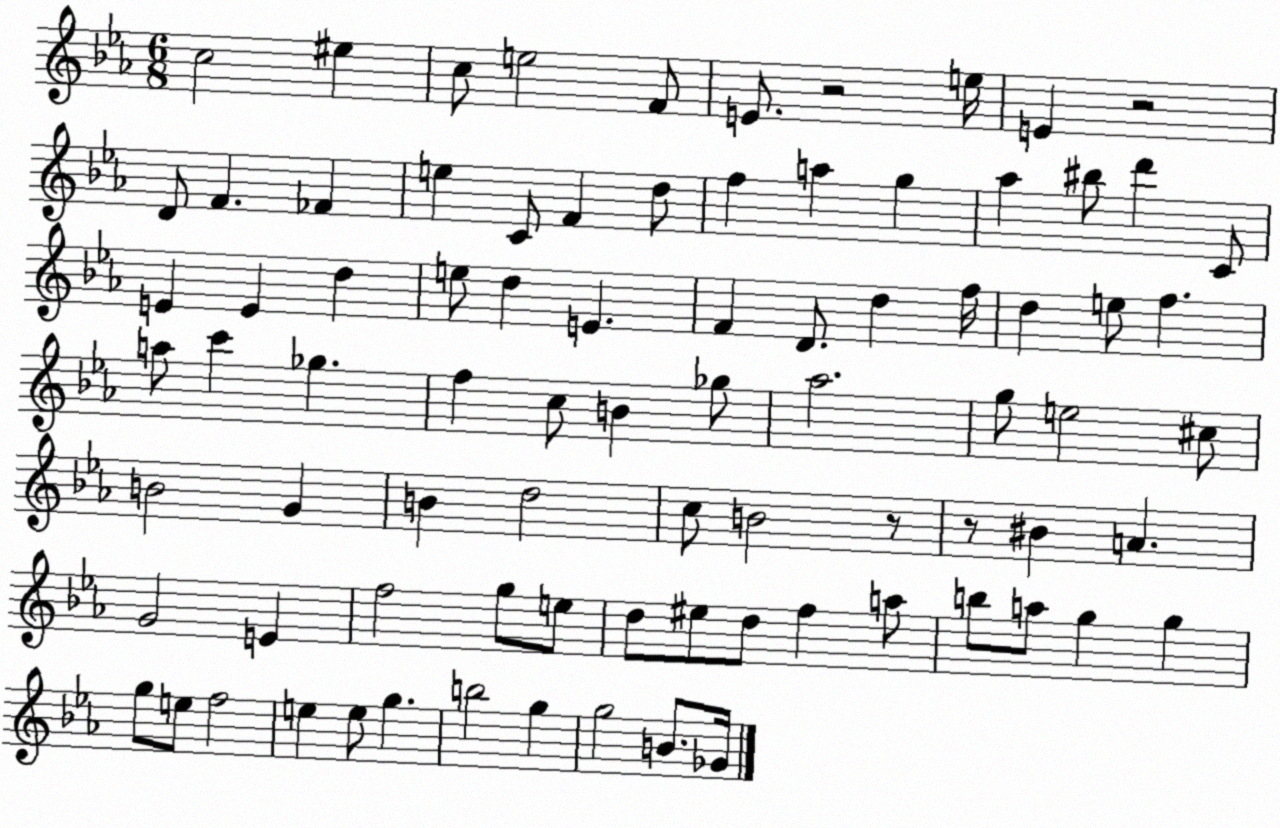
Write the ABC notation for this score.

X:1
T:
M:6/8
L:1/8
K:Eb
c4 ^e2 | c =e4 F | =E3/2 z4 =e/2 | =E2 z4 |
D F3 _F2 | =e2 C F2 d | f2 =a2 g2 | a2 ^b d'2 C |
=E2 =E2 d2 | =e d2 =E3 | F2 D3/2 d2 f/2 | d2 =e f3 |
=a c'2 _g3 | f2 c =B2 _g | a6 | g =e4 ^c |
=B4 G2 | =B2 d4 | c =B4 z | z ^B2 =A3 |
G4 =E2 | f4 g =e | d ^e d f2 =a | =b =a g2 g2 |
g =e f4 | =e2 =e g3 | =b4 g2 | g4 =B3/2 _G/2 |]